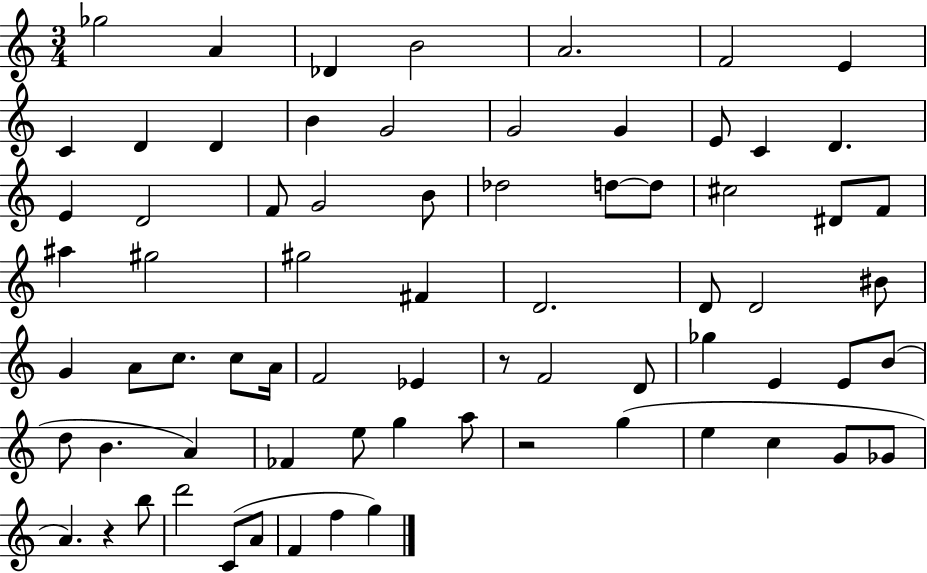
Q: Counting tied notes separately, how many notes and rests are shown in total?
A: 72